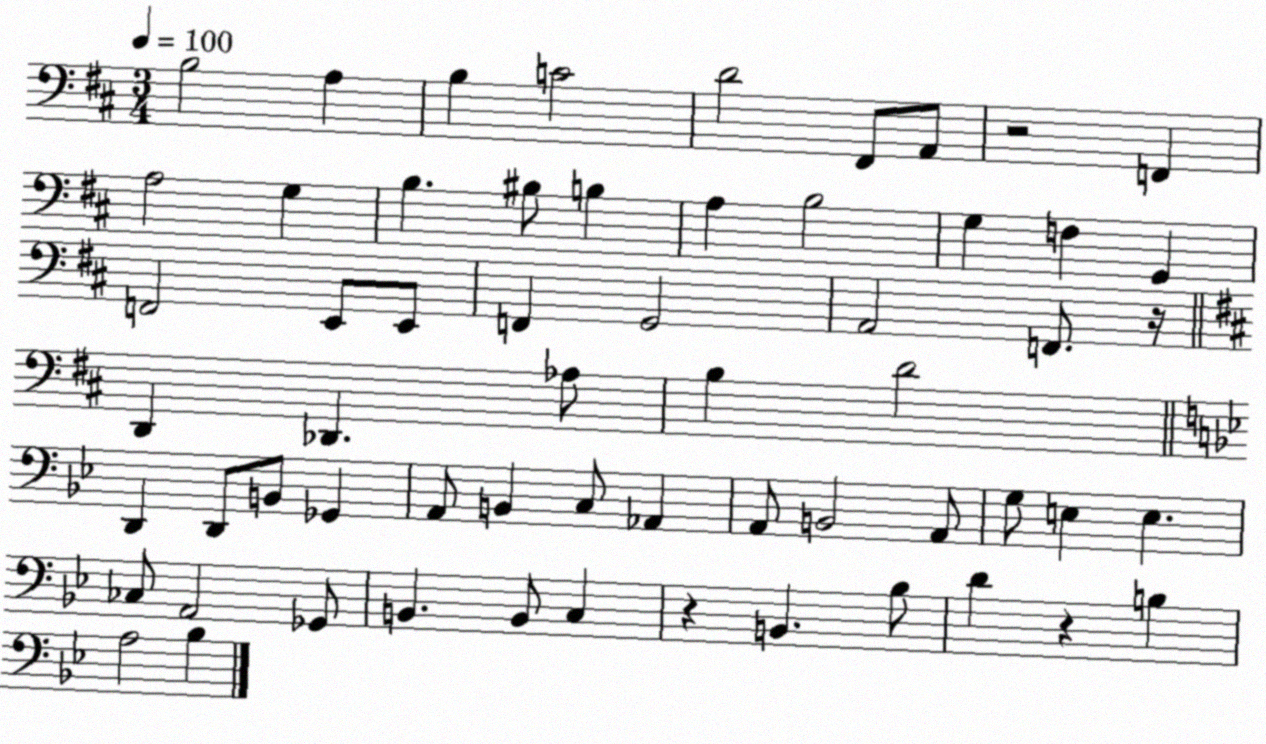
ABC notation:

X:1
T:
M:3/4
L:1/8
Q:1/4=100
K:D clef=bass
B,4 A,2 | B,2 =C4 | D4 F,, A,, | z4 =F,,2 |
A,4 G,2 | B,3 ^B, =B,2 | A,2 B,4 | G,2 =F,2 G,,2 |
=F,,4 E,, E,, | =F,,2 G,,4 | A,,4 =F,,3/2 z/2 ||
K:Bm clef=bass
D,,2 _D,,3 _A, | B,2 D4 ||
K:Bb clef=bass
D,,2 D,, =B,, _G,,2 | A,, =B,,2 C, _A,,2 | A,, =B,,4 A,, | G, =E,2 =E,3 |
_C, A,,4 _G,, | =B,,3 =B,, C,2 | z2 =B,,3 _B, | D2 z2 =B,2 |
A,4 B,2 |]